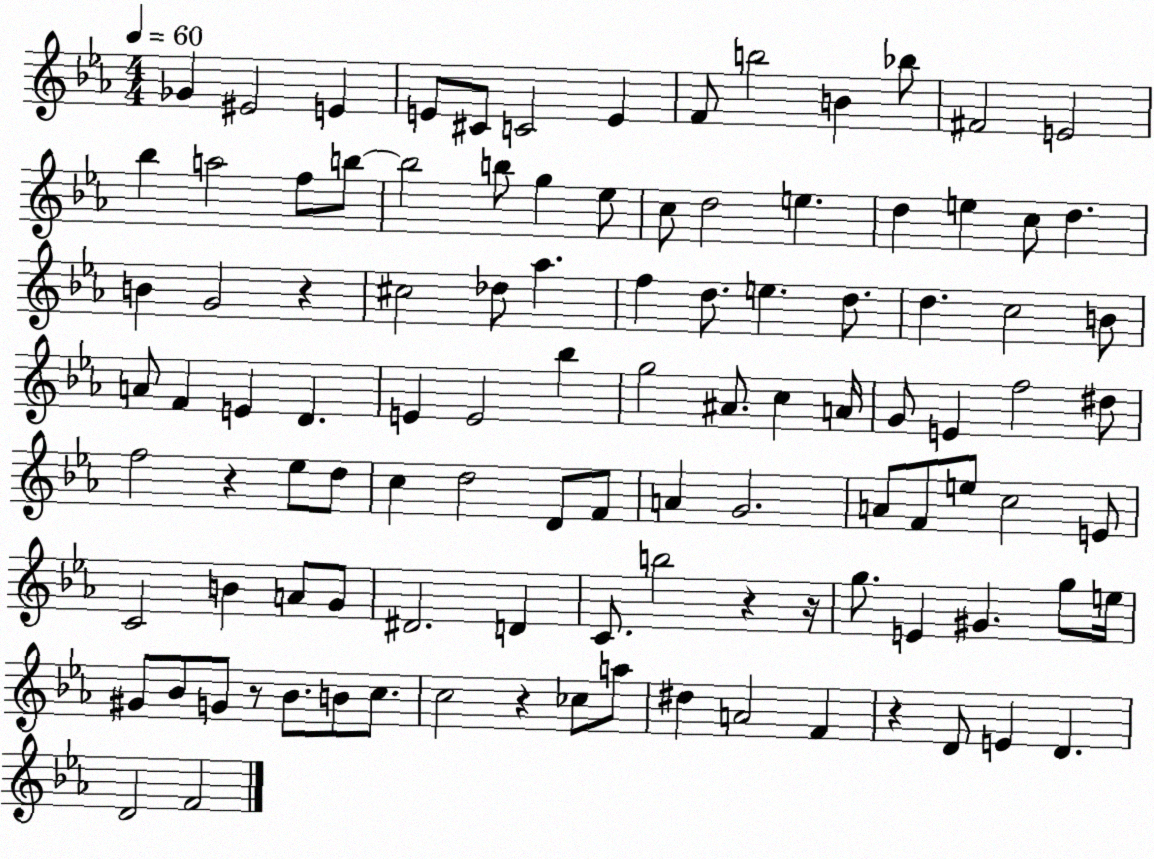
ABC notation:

X:1
T:
M:4/4
L:1/8
Q:1/4=60
K:Eb
_G2 ^E4 =E2 | =E ^C =C4 =E2 | F =b4 =B2 _b | ^F4 =E4 |
b2 =a4 f =b- | =b4 =b g2 e | c d4 =e3 | d2 =e2 c d3 |
=B2 G4 z2 | ^c4 _d a3 | f2 d3/2 =e3 d3/2 | d3 c4 =B |
=A F2 =E2 D3 | =E2 =E4 b2 | g4 ^A3/2 c2 =A/2 | G =E2 f4 ^d |
f4 z2 e d | c2 d4 D F | =A2 G6 | =A F =e c4 =E |
C4 =B2 =A G | ^D6 =D2 | C3/2 =b4 z2 z/2 | g3/2 =E2 ^G3 =g =e/2 |
^G B =G z B3/2 =B c3/2 | c4 z2 _c =a | ^d2 =A4 F2 | z2 D =E2 D3 |
D4 F4 |]